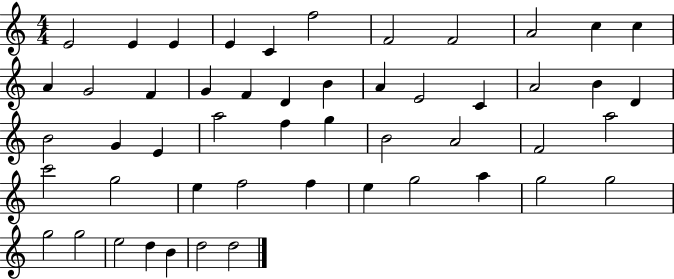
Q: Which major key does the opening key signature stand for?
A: C major